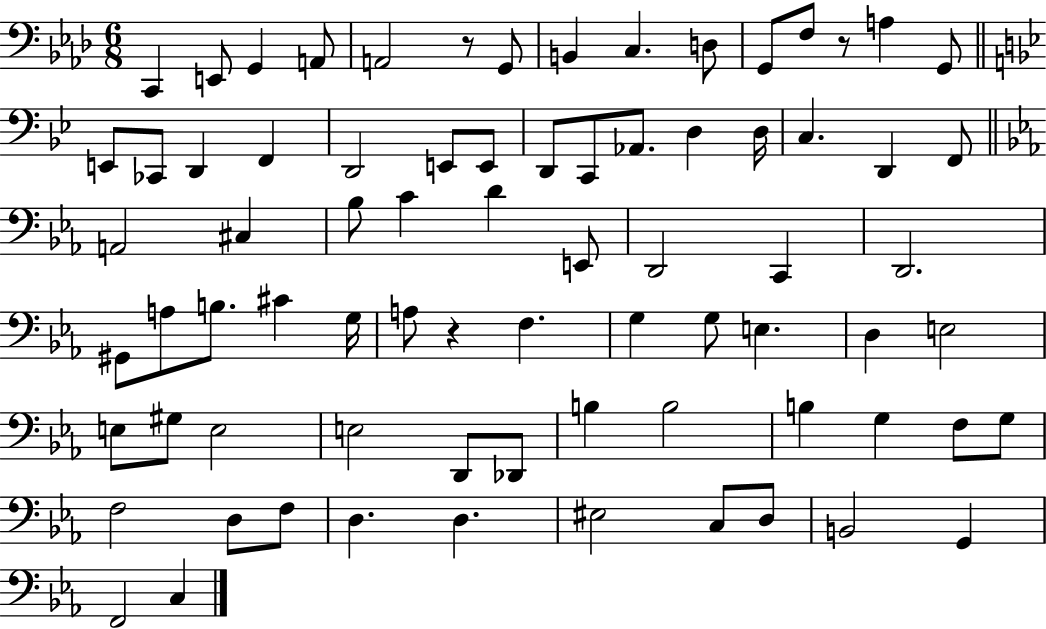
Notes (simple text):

C2/q E2/e G2/q A2/e A2/h R/e G2/e B2/q C3/q. D3/e G2/e F3/e R/e A3/q G2/e E2/e Cb2/e D2/q F2/q D2/h E2/e E2/e D2/e C2/e Ab2/e. D3/q D3/s C3/q. D2/q F2/e A2/h C#3/q Bb3/e C4/q D4/q E2/e D2/h C2/q D2/h. G#2/e A3/e B3/e. C#4/q G3/s A3/e R/q F3/q. G3/q G3/e E3/q. D3/q E3/h E3/e G#3/e E3/h E3/h D2/e Db2/e B3/q B3/h B3/q G3/q F3/e G3/e F3/h D3/e F3/e D3/q. D3/q. E#3/h C3/e D3/e B2/h G2/q F2/h C3/q